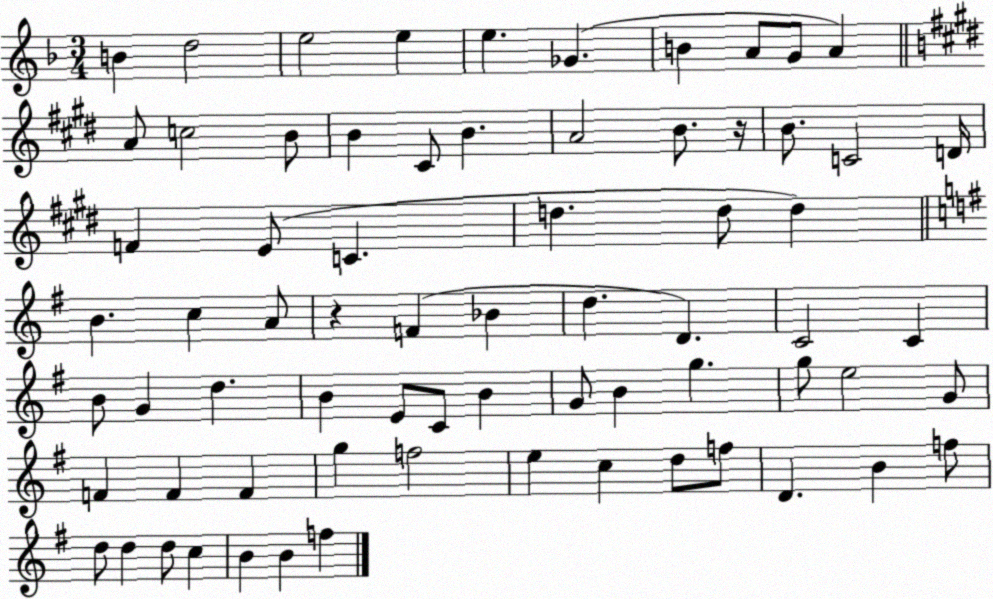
X:1
T:
M:3/4
L:1/8
K:F
=B2 d4 | e4 e2 | e3 (_G3 | =B2 A G A2) ||
K:E
A =c4 B | B2 C B3 | A4 B3/2 z/2 | B3/2 =C4 =D/2 |
=F2 (E =C3 | =d3 =d =d2) ||
K:Em
B3 c2 A | z2 (=F2 _B2 | d3 D3) | C4 C2 |
B G2 d3 | B2 E C B2 | G B2 g3 | g e4 G |
=F2 =F2 =F2 | g2 =f4 | e2 c2 d =f | D3 B2 =f |
d d2 d c2 | B2 B2 =f2 |]